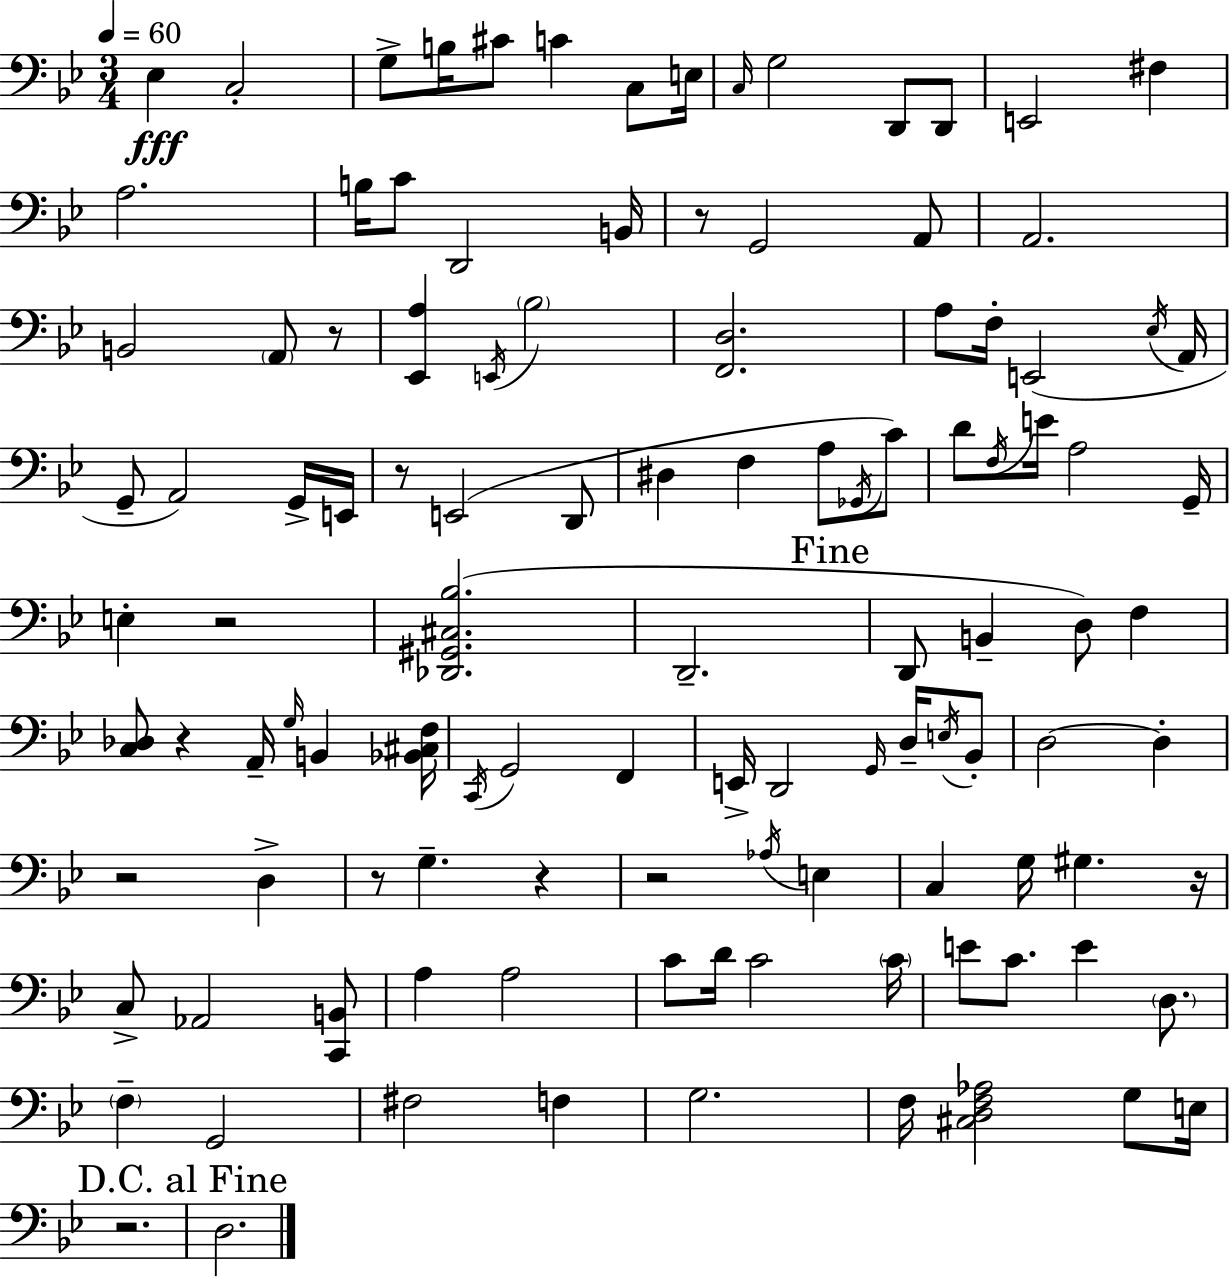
Eb3/q C3/h G3/e B3/s C#4/e C4/q C3/e E3/s {C3/s} G3/h D2/e D2/e E2/h F#3/q A3/h. B3/s C4/e D2/h B2/s R/e G2/h A2/e A2/h. B2/h A2/e R/e [Eb2,A3]/q {E2/s} Bb3/h [F2,D3]/h. A3/e F3/s E2/h {Eb3/s} A2/s G2/e A2/h G2/s E2/s R/e E2/h D2/e D#3/q F3/q A3/e {Gb2/s} C4/e D4/e {F3/s} E4/s A3/h G2/s E3/q R/h [Db2,G#2,C#3,Bb3]/h. D2/h. D2/e B2/q D3/e F3/q [C3,Db3]/e R/q A2/s {G3/s} B2/q [Bb2,C#3,F3]/s {C2/s} G2/h F2/q E2/s D2/h {G2/s} D3/s {E3/s} Bb2/e D3/h D3/q R/h D3/q R/e G3/q. R/q R/h {Ab3/s} E3/q C3/q G3/s G#3/q. R/s C3/e Ab2/h [C2,B2]/e A3/q A3/h C4/e D4/s C4/h C4/s E4/e C4/e. E4/q D3/e. F3/q G2/h F#3/h F3/q G3/h. F3/s [C#3,D3,F3,Ab3]/h G3/e E3/s R/h. D3/h.